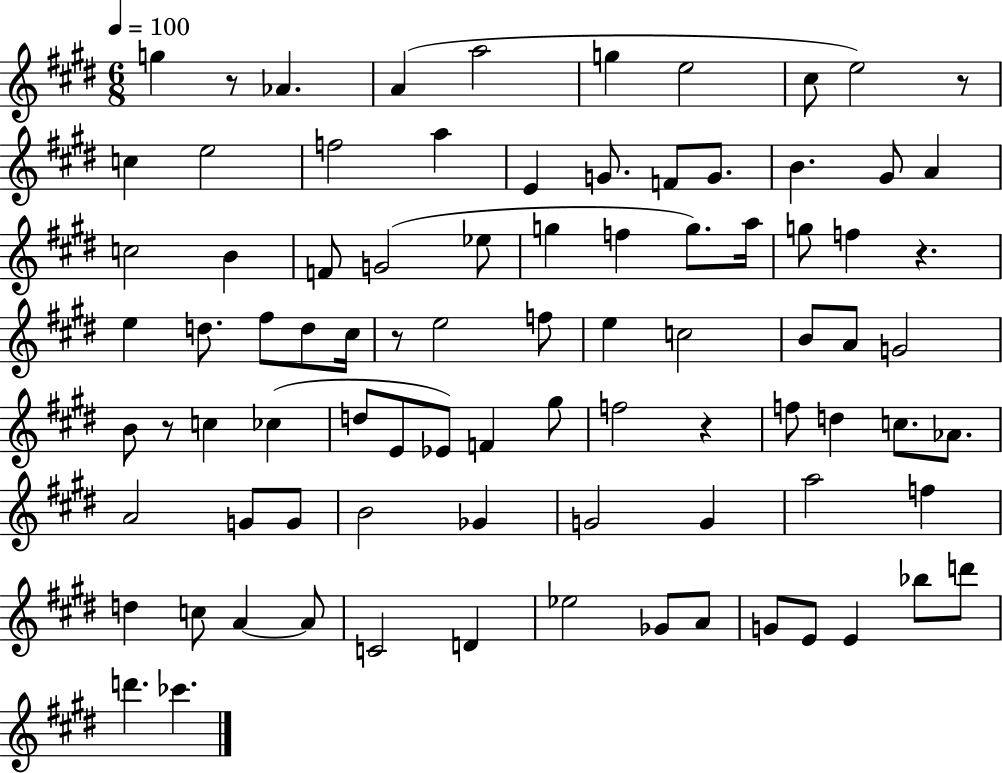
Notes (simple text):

G5/q R/e Ab4/q. A4/q A5/h G5/q E5/h C#5/e E5/h R/e C5/q E5/h F5/h A5/q E4/q G4/e. F4/e G4/e. B4/q. G#4/e A4/q C5/h B4/q F4/e G4/h Eb5/e G5/q F5/q G5/e. A5/s G5/e F5/q R/q. E5/q D5/e. F#5/e D5/e C#5/s R/e E5/h F5/e E5/q C5/h B4/e A4/e G4/h B4/e R/e C5/q Cb5/q D5/e E4/e Eb4/e F4/q G#5/e F5/h R/q F5/e D5/q C5/e. Ab4/e. A4/h G4/e G4/e B4/h Gb4/q G4/h G4/q A5/h F5/q D5/q C5/e A4/q A4/e C4/h D4/q Eb5/h Gb4/e A4/e G4/e E4/e E4/q Bb5/e D6/e D6/q. Cb6/q.